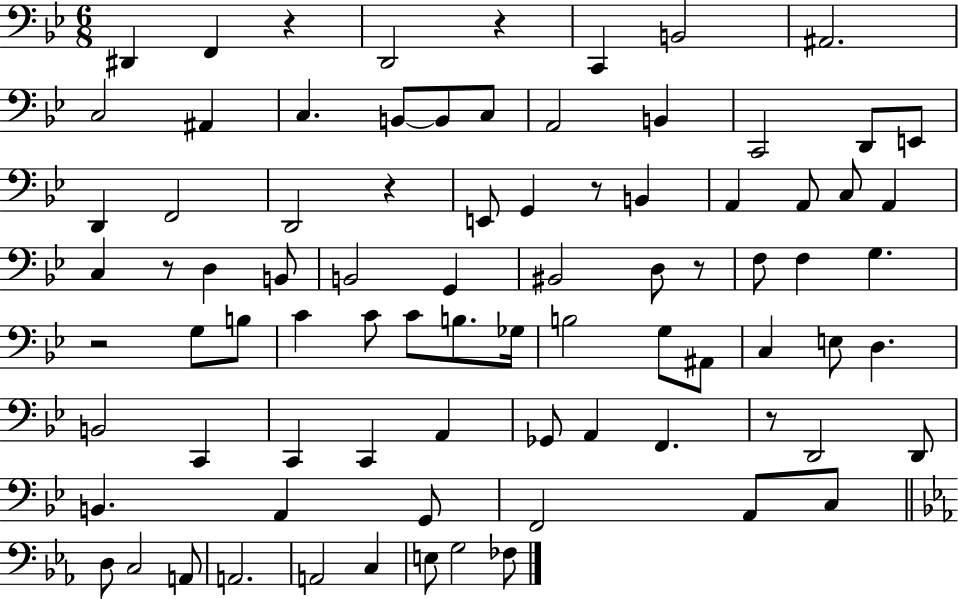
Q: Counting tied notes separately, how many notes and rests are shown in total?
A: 83